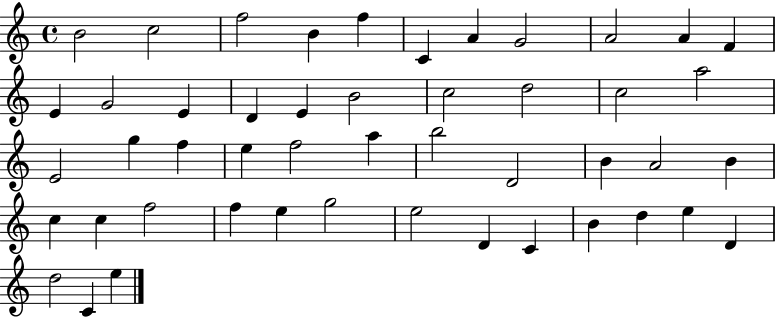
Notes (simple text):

B4/h C5/h F5/h B4/q F5/q C4/q A4/q G4/h A4/h A4/q F4/q E4/q G4/h E4/q D4/q E4/q B4/h C5/h D5/h C5/h A5/h E4/h G5/q F5/q E5/q F5/h A5/q B5/h D4/h B4/q A4/h B4/q C5/q C5/q F5/h F5/q E5/q G5/h E5/h D4/q C4/q B4/q D5/q E5/q D4/q D5/h C4/q E5/q